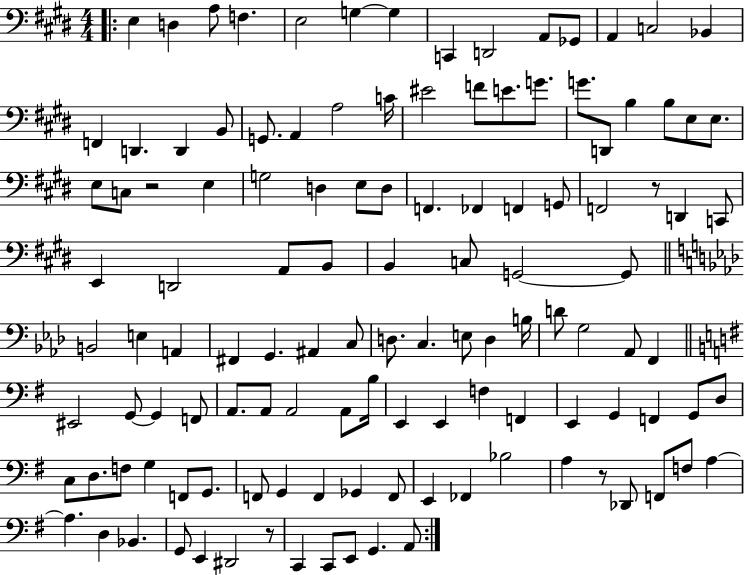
E3/q D3/q A3/e F3/q. E3/h G3/q G3/q C2/q D2/h A2/e Gb2/e A2/q C3/h Bb2/q F2/q D2/q. D2/q B2/e G2/e. A2/q A3/h C4/s E#4/h F4/e E4/e. G4/e. G4/e. D2/e B3/q B3/e E3/e E3/e. E3/e C3/e R/h E3/q G3/h D3/q E3/e D3/e F2/q. Fb2/q F2/q G2/e F2/h R/e D2/q C2/e E2/q D2/h A2/e B2/e B2/q C3/e G2/h G2/e B2/h E3/q A2/q F#2/q G2/q. A#2/q C3/e D3/e. C3/q. E3/e D3/q B3/s D4/e G3/h Ab2/e F2/q E#2/h G2/e G2/q F2/e A2/e. A2/e A2/h A2/e B3/s E2/q E2/q F3/q F2/q E2/q G2/q F2/q G2/e D3/e C3/e D3/e. F3/e G3/q F2/e G2/e. F2/e G2/q F2/q Gb2/q F2/e E2/q Fb2/q Bb3/h A3/q R/e Db2/e F2/e F3/e A3/q A3/q. D3/q Bb2/q. G2/e E2/q D#2/h R/e C2/q C2/e E2/e G2/q. A2/e